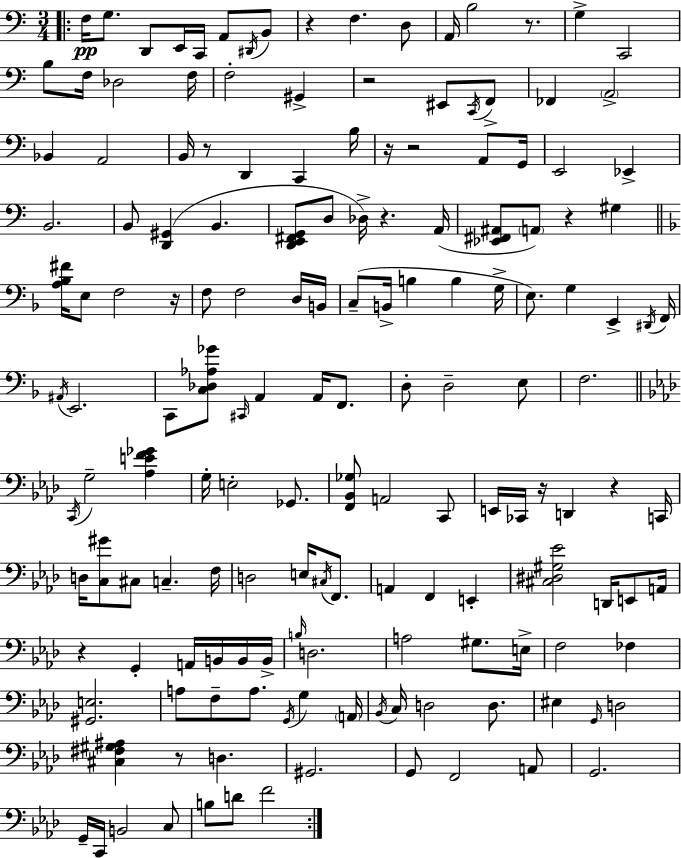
F3/s G3/e. D2/e E2/s C2/s A2/e {D#2/s} B2/e R/q F3/q. D3/e A2/s B3/h R/e. G3/q C2/h B3/e F3/s Db3/h F3/s F3/h G#2/q R/h E#2/e {C2/s} F2/e Fb2/q A2/h Bb2/q A2/h B2/s R/e D2/q C2/q B3/s R/s R/h A2/e G2/s E2/h Eb2/q B2/h. B2/e [D2,G#2]/q B2/q. [D2,E2,F#2,G2]/e D3/e Db3/s R/q. A2/s [Eb2,F#2,A#2]/e A2/e R/q G#3/q [A3,Bb3,F#4]/s E3/e F3/h R/s F3/e F3/h D3/s B2/s C3/e B2/s B3/q B3/q G3/s E3/e. G3/q E2/q {D#2/s} F2/s {A#2/s} E2/h. C2/e [C3,Db3,Ab3,Gb4]/e {C#2/s} A2/q A2/s F2/e. D3/e D3/h E3/e F3/h. {C2/s} G3/h [Ab3,E4,F4,Gb4]/q G3/s E3/h Gb2/e. [F2,Bb2,Gb3]/e A2/h C2/e E2/s Cb2/s R/s D2/q R/q C2/s D3/s [C3,G#4]/e C#3/e C3/q. F3/s D3/h E3/s {C#3/s} F2/e. A2/q F2/q E2/q [C#3,D#3,G#3,Eb4]/h D2/s E2/e A2/s R/q G2/q A2/s B2/s B2/s B2/s {B3/s} D3/h. A3/h G#3/e. E3/s F3/h Fb3/q [G#2,E3]/h. A3/e F3/e A3/e. {G2/s} G3/q A2/s {Bb2/s} C3/s D3/h D3/e. E#3/q {G2/s} D3/h [C#3,F#3,G#3,A#3]/q R/e D3/q. G#2/h. G2/e F2/h A2/e G2/h. G2/s C2/s B2/h C3/e B3/e D4/e F4/h